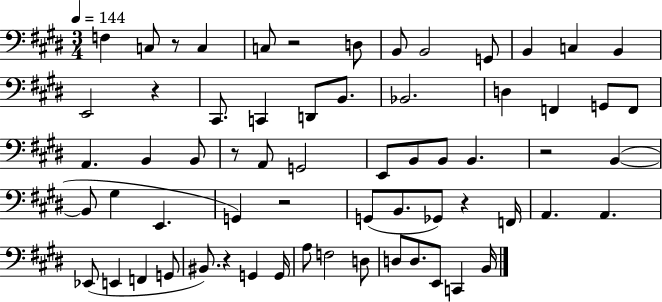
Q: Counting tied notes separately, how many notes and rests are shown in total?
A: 64